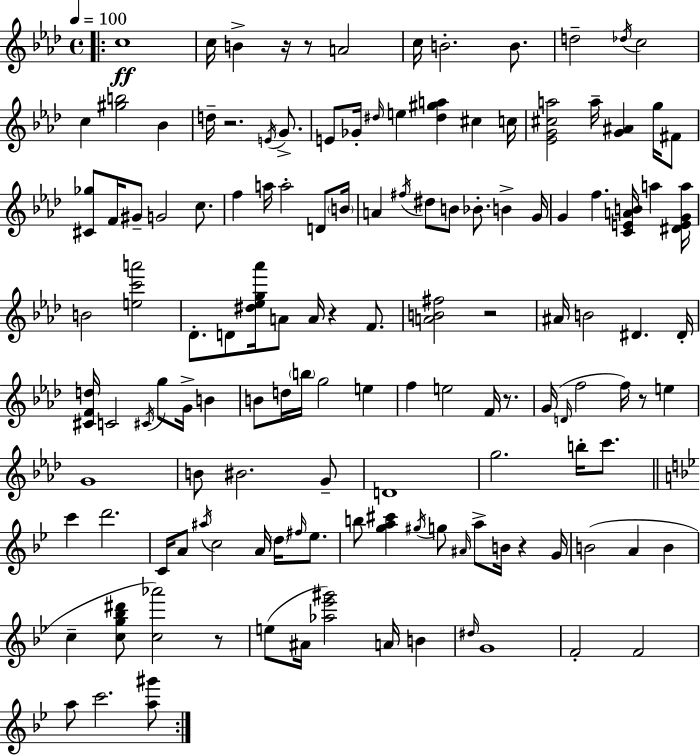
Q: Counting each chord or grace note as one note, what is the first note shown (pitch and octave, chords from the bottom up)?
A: C5